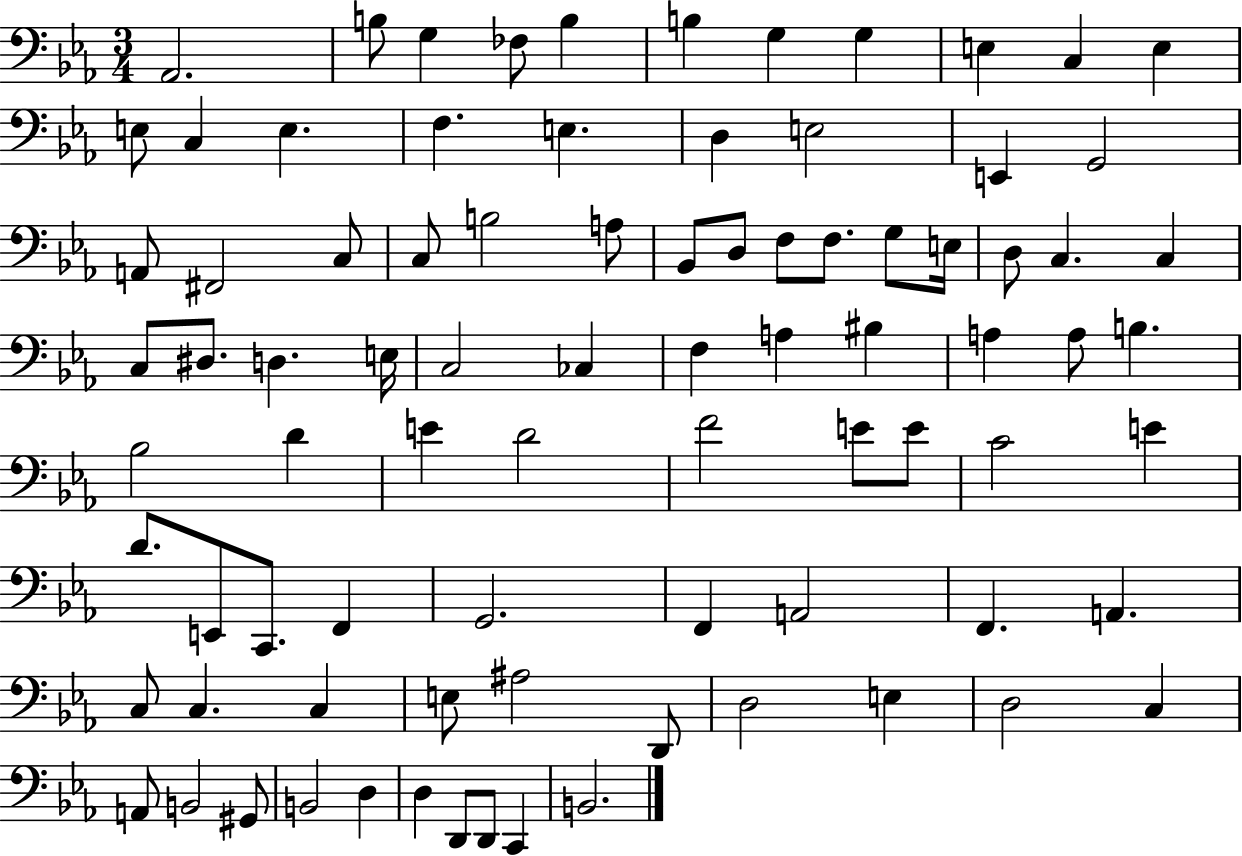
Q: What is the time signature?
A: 3/4